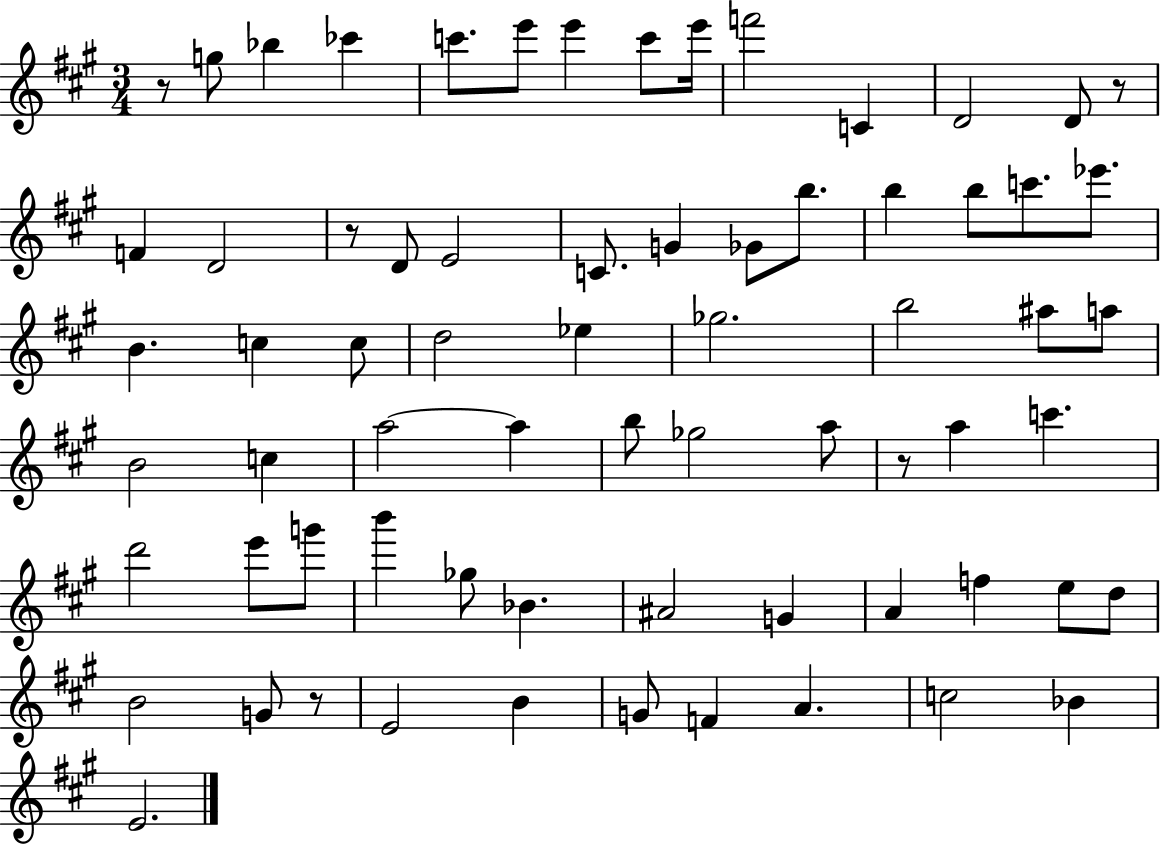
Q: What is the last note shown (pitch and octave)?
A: E4